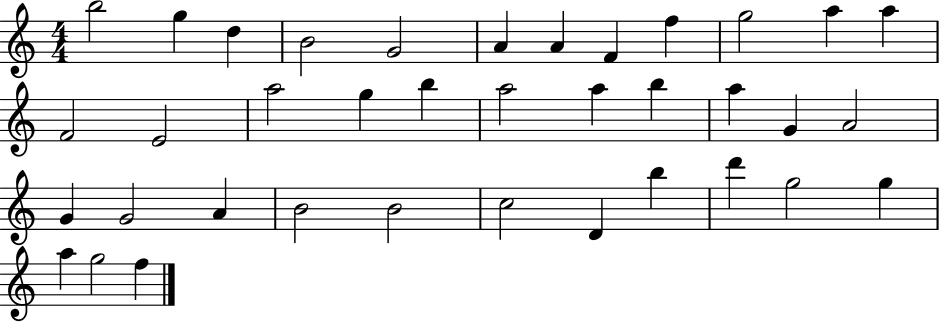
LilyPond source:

{
  \clef treble
  \numericTimeSignature
  \time 4/4
  \key c \major
  b''2 g''4 d''4 | b'2 g'2 | a'4 a'4 f'4 f''4 | g''2 a''4 a''4 | \break f'2 e'2 | a''2 g''4 b''4 | a''2 a''4 b''4 | a''4 g'4 a'2 | \break g'4 g'2 a'4 | b'2 b'2 | c''2 d'4 b''4 | d'''4 g''2 g''4 | \break a''4 g''2 f''4 | \bar "|."
}